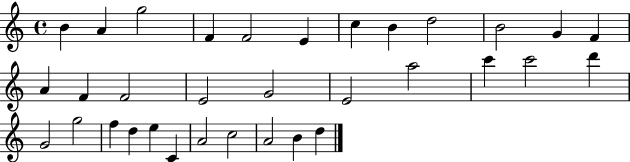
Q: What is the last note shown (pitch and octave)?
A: D5